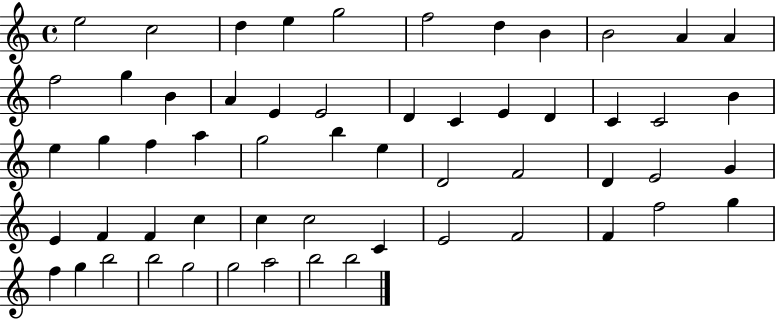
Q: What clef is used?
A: treble